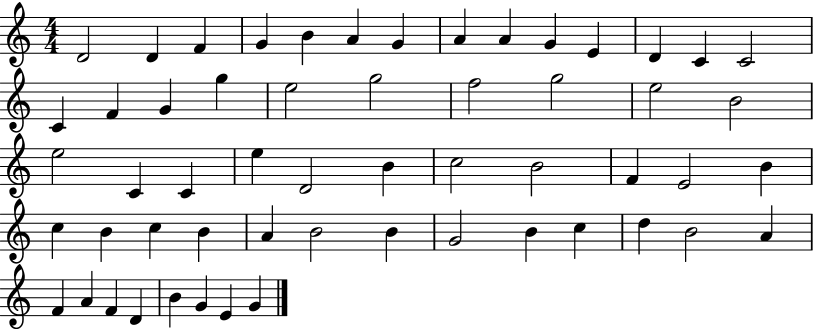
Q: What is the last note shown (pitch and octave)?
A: G4